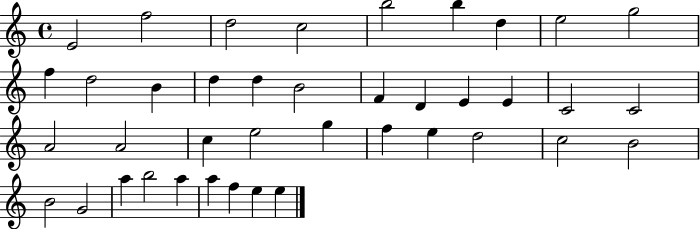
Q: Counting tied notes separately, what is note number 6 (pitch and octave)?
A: B5